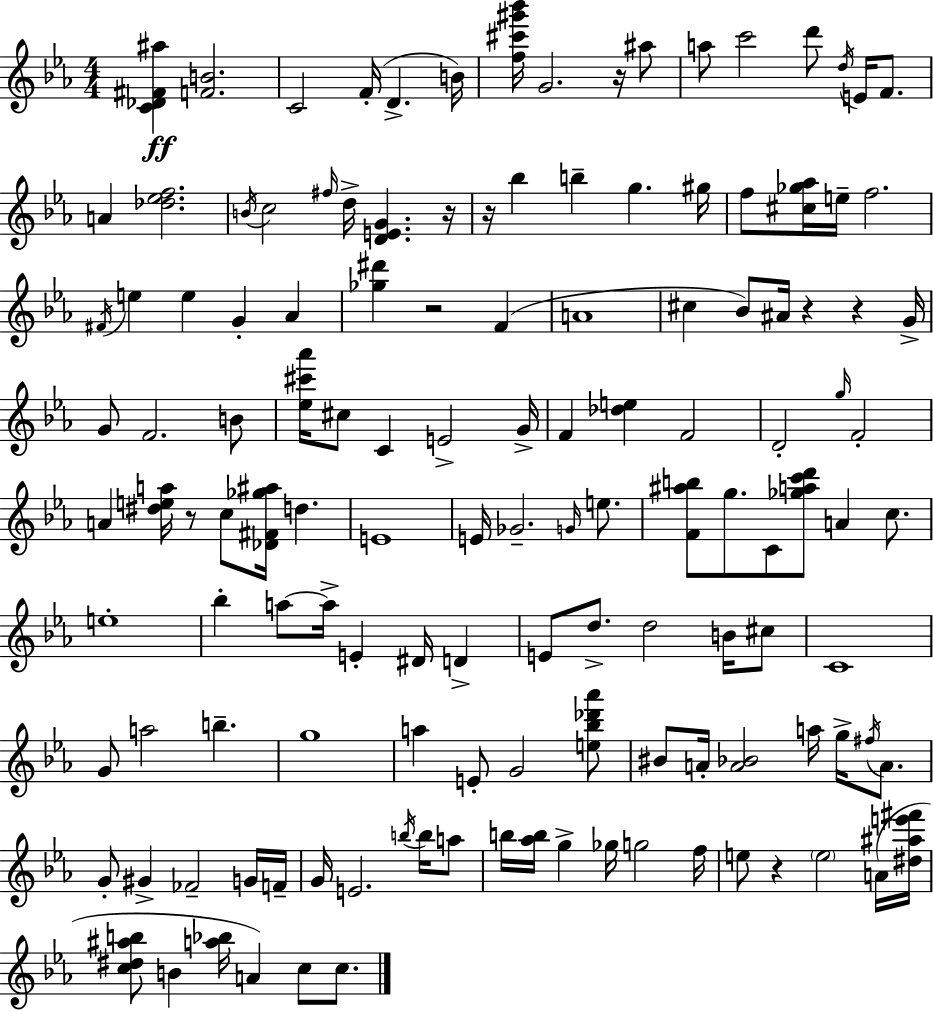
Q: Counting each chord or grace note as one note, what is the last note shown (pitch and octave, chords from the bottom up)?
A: C5